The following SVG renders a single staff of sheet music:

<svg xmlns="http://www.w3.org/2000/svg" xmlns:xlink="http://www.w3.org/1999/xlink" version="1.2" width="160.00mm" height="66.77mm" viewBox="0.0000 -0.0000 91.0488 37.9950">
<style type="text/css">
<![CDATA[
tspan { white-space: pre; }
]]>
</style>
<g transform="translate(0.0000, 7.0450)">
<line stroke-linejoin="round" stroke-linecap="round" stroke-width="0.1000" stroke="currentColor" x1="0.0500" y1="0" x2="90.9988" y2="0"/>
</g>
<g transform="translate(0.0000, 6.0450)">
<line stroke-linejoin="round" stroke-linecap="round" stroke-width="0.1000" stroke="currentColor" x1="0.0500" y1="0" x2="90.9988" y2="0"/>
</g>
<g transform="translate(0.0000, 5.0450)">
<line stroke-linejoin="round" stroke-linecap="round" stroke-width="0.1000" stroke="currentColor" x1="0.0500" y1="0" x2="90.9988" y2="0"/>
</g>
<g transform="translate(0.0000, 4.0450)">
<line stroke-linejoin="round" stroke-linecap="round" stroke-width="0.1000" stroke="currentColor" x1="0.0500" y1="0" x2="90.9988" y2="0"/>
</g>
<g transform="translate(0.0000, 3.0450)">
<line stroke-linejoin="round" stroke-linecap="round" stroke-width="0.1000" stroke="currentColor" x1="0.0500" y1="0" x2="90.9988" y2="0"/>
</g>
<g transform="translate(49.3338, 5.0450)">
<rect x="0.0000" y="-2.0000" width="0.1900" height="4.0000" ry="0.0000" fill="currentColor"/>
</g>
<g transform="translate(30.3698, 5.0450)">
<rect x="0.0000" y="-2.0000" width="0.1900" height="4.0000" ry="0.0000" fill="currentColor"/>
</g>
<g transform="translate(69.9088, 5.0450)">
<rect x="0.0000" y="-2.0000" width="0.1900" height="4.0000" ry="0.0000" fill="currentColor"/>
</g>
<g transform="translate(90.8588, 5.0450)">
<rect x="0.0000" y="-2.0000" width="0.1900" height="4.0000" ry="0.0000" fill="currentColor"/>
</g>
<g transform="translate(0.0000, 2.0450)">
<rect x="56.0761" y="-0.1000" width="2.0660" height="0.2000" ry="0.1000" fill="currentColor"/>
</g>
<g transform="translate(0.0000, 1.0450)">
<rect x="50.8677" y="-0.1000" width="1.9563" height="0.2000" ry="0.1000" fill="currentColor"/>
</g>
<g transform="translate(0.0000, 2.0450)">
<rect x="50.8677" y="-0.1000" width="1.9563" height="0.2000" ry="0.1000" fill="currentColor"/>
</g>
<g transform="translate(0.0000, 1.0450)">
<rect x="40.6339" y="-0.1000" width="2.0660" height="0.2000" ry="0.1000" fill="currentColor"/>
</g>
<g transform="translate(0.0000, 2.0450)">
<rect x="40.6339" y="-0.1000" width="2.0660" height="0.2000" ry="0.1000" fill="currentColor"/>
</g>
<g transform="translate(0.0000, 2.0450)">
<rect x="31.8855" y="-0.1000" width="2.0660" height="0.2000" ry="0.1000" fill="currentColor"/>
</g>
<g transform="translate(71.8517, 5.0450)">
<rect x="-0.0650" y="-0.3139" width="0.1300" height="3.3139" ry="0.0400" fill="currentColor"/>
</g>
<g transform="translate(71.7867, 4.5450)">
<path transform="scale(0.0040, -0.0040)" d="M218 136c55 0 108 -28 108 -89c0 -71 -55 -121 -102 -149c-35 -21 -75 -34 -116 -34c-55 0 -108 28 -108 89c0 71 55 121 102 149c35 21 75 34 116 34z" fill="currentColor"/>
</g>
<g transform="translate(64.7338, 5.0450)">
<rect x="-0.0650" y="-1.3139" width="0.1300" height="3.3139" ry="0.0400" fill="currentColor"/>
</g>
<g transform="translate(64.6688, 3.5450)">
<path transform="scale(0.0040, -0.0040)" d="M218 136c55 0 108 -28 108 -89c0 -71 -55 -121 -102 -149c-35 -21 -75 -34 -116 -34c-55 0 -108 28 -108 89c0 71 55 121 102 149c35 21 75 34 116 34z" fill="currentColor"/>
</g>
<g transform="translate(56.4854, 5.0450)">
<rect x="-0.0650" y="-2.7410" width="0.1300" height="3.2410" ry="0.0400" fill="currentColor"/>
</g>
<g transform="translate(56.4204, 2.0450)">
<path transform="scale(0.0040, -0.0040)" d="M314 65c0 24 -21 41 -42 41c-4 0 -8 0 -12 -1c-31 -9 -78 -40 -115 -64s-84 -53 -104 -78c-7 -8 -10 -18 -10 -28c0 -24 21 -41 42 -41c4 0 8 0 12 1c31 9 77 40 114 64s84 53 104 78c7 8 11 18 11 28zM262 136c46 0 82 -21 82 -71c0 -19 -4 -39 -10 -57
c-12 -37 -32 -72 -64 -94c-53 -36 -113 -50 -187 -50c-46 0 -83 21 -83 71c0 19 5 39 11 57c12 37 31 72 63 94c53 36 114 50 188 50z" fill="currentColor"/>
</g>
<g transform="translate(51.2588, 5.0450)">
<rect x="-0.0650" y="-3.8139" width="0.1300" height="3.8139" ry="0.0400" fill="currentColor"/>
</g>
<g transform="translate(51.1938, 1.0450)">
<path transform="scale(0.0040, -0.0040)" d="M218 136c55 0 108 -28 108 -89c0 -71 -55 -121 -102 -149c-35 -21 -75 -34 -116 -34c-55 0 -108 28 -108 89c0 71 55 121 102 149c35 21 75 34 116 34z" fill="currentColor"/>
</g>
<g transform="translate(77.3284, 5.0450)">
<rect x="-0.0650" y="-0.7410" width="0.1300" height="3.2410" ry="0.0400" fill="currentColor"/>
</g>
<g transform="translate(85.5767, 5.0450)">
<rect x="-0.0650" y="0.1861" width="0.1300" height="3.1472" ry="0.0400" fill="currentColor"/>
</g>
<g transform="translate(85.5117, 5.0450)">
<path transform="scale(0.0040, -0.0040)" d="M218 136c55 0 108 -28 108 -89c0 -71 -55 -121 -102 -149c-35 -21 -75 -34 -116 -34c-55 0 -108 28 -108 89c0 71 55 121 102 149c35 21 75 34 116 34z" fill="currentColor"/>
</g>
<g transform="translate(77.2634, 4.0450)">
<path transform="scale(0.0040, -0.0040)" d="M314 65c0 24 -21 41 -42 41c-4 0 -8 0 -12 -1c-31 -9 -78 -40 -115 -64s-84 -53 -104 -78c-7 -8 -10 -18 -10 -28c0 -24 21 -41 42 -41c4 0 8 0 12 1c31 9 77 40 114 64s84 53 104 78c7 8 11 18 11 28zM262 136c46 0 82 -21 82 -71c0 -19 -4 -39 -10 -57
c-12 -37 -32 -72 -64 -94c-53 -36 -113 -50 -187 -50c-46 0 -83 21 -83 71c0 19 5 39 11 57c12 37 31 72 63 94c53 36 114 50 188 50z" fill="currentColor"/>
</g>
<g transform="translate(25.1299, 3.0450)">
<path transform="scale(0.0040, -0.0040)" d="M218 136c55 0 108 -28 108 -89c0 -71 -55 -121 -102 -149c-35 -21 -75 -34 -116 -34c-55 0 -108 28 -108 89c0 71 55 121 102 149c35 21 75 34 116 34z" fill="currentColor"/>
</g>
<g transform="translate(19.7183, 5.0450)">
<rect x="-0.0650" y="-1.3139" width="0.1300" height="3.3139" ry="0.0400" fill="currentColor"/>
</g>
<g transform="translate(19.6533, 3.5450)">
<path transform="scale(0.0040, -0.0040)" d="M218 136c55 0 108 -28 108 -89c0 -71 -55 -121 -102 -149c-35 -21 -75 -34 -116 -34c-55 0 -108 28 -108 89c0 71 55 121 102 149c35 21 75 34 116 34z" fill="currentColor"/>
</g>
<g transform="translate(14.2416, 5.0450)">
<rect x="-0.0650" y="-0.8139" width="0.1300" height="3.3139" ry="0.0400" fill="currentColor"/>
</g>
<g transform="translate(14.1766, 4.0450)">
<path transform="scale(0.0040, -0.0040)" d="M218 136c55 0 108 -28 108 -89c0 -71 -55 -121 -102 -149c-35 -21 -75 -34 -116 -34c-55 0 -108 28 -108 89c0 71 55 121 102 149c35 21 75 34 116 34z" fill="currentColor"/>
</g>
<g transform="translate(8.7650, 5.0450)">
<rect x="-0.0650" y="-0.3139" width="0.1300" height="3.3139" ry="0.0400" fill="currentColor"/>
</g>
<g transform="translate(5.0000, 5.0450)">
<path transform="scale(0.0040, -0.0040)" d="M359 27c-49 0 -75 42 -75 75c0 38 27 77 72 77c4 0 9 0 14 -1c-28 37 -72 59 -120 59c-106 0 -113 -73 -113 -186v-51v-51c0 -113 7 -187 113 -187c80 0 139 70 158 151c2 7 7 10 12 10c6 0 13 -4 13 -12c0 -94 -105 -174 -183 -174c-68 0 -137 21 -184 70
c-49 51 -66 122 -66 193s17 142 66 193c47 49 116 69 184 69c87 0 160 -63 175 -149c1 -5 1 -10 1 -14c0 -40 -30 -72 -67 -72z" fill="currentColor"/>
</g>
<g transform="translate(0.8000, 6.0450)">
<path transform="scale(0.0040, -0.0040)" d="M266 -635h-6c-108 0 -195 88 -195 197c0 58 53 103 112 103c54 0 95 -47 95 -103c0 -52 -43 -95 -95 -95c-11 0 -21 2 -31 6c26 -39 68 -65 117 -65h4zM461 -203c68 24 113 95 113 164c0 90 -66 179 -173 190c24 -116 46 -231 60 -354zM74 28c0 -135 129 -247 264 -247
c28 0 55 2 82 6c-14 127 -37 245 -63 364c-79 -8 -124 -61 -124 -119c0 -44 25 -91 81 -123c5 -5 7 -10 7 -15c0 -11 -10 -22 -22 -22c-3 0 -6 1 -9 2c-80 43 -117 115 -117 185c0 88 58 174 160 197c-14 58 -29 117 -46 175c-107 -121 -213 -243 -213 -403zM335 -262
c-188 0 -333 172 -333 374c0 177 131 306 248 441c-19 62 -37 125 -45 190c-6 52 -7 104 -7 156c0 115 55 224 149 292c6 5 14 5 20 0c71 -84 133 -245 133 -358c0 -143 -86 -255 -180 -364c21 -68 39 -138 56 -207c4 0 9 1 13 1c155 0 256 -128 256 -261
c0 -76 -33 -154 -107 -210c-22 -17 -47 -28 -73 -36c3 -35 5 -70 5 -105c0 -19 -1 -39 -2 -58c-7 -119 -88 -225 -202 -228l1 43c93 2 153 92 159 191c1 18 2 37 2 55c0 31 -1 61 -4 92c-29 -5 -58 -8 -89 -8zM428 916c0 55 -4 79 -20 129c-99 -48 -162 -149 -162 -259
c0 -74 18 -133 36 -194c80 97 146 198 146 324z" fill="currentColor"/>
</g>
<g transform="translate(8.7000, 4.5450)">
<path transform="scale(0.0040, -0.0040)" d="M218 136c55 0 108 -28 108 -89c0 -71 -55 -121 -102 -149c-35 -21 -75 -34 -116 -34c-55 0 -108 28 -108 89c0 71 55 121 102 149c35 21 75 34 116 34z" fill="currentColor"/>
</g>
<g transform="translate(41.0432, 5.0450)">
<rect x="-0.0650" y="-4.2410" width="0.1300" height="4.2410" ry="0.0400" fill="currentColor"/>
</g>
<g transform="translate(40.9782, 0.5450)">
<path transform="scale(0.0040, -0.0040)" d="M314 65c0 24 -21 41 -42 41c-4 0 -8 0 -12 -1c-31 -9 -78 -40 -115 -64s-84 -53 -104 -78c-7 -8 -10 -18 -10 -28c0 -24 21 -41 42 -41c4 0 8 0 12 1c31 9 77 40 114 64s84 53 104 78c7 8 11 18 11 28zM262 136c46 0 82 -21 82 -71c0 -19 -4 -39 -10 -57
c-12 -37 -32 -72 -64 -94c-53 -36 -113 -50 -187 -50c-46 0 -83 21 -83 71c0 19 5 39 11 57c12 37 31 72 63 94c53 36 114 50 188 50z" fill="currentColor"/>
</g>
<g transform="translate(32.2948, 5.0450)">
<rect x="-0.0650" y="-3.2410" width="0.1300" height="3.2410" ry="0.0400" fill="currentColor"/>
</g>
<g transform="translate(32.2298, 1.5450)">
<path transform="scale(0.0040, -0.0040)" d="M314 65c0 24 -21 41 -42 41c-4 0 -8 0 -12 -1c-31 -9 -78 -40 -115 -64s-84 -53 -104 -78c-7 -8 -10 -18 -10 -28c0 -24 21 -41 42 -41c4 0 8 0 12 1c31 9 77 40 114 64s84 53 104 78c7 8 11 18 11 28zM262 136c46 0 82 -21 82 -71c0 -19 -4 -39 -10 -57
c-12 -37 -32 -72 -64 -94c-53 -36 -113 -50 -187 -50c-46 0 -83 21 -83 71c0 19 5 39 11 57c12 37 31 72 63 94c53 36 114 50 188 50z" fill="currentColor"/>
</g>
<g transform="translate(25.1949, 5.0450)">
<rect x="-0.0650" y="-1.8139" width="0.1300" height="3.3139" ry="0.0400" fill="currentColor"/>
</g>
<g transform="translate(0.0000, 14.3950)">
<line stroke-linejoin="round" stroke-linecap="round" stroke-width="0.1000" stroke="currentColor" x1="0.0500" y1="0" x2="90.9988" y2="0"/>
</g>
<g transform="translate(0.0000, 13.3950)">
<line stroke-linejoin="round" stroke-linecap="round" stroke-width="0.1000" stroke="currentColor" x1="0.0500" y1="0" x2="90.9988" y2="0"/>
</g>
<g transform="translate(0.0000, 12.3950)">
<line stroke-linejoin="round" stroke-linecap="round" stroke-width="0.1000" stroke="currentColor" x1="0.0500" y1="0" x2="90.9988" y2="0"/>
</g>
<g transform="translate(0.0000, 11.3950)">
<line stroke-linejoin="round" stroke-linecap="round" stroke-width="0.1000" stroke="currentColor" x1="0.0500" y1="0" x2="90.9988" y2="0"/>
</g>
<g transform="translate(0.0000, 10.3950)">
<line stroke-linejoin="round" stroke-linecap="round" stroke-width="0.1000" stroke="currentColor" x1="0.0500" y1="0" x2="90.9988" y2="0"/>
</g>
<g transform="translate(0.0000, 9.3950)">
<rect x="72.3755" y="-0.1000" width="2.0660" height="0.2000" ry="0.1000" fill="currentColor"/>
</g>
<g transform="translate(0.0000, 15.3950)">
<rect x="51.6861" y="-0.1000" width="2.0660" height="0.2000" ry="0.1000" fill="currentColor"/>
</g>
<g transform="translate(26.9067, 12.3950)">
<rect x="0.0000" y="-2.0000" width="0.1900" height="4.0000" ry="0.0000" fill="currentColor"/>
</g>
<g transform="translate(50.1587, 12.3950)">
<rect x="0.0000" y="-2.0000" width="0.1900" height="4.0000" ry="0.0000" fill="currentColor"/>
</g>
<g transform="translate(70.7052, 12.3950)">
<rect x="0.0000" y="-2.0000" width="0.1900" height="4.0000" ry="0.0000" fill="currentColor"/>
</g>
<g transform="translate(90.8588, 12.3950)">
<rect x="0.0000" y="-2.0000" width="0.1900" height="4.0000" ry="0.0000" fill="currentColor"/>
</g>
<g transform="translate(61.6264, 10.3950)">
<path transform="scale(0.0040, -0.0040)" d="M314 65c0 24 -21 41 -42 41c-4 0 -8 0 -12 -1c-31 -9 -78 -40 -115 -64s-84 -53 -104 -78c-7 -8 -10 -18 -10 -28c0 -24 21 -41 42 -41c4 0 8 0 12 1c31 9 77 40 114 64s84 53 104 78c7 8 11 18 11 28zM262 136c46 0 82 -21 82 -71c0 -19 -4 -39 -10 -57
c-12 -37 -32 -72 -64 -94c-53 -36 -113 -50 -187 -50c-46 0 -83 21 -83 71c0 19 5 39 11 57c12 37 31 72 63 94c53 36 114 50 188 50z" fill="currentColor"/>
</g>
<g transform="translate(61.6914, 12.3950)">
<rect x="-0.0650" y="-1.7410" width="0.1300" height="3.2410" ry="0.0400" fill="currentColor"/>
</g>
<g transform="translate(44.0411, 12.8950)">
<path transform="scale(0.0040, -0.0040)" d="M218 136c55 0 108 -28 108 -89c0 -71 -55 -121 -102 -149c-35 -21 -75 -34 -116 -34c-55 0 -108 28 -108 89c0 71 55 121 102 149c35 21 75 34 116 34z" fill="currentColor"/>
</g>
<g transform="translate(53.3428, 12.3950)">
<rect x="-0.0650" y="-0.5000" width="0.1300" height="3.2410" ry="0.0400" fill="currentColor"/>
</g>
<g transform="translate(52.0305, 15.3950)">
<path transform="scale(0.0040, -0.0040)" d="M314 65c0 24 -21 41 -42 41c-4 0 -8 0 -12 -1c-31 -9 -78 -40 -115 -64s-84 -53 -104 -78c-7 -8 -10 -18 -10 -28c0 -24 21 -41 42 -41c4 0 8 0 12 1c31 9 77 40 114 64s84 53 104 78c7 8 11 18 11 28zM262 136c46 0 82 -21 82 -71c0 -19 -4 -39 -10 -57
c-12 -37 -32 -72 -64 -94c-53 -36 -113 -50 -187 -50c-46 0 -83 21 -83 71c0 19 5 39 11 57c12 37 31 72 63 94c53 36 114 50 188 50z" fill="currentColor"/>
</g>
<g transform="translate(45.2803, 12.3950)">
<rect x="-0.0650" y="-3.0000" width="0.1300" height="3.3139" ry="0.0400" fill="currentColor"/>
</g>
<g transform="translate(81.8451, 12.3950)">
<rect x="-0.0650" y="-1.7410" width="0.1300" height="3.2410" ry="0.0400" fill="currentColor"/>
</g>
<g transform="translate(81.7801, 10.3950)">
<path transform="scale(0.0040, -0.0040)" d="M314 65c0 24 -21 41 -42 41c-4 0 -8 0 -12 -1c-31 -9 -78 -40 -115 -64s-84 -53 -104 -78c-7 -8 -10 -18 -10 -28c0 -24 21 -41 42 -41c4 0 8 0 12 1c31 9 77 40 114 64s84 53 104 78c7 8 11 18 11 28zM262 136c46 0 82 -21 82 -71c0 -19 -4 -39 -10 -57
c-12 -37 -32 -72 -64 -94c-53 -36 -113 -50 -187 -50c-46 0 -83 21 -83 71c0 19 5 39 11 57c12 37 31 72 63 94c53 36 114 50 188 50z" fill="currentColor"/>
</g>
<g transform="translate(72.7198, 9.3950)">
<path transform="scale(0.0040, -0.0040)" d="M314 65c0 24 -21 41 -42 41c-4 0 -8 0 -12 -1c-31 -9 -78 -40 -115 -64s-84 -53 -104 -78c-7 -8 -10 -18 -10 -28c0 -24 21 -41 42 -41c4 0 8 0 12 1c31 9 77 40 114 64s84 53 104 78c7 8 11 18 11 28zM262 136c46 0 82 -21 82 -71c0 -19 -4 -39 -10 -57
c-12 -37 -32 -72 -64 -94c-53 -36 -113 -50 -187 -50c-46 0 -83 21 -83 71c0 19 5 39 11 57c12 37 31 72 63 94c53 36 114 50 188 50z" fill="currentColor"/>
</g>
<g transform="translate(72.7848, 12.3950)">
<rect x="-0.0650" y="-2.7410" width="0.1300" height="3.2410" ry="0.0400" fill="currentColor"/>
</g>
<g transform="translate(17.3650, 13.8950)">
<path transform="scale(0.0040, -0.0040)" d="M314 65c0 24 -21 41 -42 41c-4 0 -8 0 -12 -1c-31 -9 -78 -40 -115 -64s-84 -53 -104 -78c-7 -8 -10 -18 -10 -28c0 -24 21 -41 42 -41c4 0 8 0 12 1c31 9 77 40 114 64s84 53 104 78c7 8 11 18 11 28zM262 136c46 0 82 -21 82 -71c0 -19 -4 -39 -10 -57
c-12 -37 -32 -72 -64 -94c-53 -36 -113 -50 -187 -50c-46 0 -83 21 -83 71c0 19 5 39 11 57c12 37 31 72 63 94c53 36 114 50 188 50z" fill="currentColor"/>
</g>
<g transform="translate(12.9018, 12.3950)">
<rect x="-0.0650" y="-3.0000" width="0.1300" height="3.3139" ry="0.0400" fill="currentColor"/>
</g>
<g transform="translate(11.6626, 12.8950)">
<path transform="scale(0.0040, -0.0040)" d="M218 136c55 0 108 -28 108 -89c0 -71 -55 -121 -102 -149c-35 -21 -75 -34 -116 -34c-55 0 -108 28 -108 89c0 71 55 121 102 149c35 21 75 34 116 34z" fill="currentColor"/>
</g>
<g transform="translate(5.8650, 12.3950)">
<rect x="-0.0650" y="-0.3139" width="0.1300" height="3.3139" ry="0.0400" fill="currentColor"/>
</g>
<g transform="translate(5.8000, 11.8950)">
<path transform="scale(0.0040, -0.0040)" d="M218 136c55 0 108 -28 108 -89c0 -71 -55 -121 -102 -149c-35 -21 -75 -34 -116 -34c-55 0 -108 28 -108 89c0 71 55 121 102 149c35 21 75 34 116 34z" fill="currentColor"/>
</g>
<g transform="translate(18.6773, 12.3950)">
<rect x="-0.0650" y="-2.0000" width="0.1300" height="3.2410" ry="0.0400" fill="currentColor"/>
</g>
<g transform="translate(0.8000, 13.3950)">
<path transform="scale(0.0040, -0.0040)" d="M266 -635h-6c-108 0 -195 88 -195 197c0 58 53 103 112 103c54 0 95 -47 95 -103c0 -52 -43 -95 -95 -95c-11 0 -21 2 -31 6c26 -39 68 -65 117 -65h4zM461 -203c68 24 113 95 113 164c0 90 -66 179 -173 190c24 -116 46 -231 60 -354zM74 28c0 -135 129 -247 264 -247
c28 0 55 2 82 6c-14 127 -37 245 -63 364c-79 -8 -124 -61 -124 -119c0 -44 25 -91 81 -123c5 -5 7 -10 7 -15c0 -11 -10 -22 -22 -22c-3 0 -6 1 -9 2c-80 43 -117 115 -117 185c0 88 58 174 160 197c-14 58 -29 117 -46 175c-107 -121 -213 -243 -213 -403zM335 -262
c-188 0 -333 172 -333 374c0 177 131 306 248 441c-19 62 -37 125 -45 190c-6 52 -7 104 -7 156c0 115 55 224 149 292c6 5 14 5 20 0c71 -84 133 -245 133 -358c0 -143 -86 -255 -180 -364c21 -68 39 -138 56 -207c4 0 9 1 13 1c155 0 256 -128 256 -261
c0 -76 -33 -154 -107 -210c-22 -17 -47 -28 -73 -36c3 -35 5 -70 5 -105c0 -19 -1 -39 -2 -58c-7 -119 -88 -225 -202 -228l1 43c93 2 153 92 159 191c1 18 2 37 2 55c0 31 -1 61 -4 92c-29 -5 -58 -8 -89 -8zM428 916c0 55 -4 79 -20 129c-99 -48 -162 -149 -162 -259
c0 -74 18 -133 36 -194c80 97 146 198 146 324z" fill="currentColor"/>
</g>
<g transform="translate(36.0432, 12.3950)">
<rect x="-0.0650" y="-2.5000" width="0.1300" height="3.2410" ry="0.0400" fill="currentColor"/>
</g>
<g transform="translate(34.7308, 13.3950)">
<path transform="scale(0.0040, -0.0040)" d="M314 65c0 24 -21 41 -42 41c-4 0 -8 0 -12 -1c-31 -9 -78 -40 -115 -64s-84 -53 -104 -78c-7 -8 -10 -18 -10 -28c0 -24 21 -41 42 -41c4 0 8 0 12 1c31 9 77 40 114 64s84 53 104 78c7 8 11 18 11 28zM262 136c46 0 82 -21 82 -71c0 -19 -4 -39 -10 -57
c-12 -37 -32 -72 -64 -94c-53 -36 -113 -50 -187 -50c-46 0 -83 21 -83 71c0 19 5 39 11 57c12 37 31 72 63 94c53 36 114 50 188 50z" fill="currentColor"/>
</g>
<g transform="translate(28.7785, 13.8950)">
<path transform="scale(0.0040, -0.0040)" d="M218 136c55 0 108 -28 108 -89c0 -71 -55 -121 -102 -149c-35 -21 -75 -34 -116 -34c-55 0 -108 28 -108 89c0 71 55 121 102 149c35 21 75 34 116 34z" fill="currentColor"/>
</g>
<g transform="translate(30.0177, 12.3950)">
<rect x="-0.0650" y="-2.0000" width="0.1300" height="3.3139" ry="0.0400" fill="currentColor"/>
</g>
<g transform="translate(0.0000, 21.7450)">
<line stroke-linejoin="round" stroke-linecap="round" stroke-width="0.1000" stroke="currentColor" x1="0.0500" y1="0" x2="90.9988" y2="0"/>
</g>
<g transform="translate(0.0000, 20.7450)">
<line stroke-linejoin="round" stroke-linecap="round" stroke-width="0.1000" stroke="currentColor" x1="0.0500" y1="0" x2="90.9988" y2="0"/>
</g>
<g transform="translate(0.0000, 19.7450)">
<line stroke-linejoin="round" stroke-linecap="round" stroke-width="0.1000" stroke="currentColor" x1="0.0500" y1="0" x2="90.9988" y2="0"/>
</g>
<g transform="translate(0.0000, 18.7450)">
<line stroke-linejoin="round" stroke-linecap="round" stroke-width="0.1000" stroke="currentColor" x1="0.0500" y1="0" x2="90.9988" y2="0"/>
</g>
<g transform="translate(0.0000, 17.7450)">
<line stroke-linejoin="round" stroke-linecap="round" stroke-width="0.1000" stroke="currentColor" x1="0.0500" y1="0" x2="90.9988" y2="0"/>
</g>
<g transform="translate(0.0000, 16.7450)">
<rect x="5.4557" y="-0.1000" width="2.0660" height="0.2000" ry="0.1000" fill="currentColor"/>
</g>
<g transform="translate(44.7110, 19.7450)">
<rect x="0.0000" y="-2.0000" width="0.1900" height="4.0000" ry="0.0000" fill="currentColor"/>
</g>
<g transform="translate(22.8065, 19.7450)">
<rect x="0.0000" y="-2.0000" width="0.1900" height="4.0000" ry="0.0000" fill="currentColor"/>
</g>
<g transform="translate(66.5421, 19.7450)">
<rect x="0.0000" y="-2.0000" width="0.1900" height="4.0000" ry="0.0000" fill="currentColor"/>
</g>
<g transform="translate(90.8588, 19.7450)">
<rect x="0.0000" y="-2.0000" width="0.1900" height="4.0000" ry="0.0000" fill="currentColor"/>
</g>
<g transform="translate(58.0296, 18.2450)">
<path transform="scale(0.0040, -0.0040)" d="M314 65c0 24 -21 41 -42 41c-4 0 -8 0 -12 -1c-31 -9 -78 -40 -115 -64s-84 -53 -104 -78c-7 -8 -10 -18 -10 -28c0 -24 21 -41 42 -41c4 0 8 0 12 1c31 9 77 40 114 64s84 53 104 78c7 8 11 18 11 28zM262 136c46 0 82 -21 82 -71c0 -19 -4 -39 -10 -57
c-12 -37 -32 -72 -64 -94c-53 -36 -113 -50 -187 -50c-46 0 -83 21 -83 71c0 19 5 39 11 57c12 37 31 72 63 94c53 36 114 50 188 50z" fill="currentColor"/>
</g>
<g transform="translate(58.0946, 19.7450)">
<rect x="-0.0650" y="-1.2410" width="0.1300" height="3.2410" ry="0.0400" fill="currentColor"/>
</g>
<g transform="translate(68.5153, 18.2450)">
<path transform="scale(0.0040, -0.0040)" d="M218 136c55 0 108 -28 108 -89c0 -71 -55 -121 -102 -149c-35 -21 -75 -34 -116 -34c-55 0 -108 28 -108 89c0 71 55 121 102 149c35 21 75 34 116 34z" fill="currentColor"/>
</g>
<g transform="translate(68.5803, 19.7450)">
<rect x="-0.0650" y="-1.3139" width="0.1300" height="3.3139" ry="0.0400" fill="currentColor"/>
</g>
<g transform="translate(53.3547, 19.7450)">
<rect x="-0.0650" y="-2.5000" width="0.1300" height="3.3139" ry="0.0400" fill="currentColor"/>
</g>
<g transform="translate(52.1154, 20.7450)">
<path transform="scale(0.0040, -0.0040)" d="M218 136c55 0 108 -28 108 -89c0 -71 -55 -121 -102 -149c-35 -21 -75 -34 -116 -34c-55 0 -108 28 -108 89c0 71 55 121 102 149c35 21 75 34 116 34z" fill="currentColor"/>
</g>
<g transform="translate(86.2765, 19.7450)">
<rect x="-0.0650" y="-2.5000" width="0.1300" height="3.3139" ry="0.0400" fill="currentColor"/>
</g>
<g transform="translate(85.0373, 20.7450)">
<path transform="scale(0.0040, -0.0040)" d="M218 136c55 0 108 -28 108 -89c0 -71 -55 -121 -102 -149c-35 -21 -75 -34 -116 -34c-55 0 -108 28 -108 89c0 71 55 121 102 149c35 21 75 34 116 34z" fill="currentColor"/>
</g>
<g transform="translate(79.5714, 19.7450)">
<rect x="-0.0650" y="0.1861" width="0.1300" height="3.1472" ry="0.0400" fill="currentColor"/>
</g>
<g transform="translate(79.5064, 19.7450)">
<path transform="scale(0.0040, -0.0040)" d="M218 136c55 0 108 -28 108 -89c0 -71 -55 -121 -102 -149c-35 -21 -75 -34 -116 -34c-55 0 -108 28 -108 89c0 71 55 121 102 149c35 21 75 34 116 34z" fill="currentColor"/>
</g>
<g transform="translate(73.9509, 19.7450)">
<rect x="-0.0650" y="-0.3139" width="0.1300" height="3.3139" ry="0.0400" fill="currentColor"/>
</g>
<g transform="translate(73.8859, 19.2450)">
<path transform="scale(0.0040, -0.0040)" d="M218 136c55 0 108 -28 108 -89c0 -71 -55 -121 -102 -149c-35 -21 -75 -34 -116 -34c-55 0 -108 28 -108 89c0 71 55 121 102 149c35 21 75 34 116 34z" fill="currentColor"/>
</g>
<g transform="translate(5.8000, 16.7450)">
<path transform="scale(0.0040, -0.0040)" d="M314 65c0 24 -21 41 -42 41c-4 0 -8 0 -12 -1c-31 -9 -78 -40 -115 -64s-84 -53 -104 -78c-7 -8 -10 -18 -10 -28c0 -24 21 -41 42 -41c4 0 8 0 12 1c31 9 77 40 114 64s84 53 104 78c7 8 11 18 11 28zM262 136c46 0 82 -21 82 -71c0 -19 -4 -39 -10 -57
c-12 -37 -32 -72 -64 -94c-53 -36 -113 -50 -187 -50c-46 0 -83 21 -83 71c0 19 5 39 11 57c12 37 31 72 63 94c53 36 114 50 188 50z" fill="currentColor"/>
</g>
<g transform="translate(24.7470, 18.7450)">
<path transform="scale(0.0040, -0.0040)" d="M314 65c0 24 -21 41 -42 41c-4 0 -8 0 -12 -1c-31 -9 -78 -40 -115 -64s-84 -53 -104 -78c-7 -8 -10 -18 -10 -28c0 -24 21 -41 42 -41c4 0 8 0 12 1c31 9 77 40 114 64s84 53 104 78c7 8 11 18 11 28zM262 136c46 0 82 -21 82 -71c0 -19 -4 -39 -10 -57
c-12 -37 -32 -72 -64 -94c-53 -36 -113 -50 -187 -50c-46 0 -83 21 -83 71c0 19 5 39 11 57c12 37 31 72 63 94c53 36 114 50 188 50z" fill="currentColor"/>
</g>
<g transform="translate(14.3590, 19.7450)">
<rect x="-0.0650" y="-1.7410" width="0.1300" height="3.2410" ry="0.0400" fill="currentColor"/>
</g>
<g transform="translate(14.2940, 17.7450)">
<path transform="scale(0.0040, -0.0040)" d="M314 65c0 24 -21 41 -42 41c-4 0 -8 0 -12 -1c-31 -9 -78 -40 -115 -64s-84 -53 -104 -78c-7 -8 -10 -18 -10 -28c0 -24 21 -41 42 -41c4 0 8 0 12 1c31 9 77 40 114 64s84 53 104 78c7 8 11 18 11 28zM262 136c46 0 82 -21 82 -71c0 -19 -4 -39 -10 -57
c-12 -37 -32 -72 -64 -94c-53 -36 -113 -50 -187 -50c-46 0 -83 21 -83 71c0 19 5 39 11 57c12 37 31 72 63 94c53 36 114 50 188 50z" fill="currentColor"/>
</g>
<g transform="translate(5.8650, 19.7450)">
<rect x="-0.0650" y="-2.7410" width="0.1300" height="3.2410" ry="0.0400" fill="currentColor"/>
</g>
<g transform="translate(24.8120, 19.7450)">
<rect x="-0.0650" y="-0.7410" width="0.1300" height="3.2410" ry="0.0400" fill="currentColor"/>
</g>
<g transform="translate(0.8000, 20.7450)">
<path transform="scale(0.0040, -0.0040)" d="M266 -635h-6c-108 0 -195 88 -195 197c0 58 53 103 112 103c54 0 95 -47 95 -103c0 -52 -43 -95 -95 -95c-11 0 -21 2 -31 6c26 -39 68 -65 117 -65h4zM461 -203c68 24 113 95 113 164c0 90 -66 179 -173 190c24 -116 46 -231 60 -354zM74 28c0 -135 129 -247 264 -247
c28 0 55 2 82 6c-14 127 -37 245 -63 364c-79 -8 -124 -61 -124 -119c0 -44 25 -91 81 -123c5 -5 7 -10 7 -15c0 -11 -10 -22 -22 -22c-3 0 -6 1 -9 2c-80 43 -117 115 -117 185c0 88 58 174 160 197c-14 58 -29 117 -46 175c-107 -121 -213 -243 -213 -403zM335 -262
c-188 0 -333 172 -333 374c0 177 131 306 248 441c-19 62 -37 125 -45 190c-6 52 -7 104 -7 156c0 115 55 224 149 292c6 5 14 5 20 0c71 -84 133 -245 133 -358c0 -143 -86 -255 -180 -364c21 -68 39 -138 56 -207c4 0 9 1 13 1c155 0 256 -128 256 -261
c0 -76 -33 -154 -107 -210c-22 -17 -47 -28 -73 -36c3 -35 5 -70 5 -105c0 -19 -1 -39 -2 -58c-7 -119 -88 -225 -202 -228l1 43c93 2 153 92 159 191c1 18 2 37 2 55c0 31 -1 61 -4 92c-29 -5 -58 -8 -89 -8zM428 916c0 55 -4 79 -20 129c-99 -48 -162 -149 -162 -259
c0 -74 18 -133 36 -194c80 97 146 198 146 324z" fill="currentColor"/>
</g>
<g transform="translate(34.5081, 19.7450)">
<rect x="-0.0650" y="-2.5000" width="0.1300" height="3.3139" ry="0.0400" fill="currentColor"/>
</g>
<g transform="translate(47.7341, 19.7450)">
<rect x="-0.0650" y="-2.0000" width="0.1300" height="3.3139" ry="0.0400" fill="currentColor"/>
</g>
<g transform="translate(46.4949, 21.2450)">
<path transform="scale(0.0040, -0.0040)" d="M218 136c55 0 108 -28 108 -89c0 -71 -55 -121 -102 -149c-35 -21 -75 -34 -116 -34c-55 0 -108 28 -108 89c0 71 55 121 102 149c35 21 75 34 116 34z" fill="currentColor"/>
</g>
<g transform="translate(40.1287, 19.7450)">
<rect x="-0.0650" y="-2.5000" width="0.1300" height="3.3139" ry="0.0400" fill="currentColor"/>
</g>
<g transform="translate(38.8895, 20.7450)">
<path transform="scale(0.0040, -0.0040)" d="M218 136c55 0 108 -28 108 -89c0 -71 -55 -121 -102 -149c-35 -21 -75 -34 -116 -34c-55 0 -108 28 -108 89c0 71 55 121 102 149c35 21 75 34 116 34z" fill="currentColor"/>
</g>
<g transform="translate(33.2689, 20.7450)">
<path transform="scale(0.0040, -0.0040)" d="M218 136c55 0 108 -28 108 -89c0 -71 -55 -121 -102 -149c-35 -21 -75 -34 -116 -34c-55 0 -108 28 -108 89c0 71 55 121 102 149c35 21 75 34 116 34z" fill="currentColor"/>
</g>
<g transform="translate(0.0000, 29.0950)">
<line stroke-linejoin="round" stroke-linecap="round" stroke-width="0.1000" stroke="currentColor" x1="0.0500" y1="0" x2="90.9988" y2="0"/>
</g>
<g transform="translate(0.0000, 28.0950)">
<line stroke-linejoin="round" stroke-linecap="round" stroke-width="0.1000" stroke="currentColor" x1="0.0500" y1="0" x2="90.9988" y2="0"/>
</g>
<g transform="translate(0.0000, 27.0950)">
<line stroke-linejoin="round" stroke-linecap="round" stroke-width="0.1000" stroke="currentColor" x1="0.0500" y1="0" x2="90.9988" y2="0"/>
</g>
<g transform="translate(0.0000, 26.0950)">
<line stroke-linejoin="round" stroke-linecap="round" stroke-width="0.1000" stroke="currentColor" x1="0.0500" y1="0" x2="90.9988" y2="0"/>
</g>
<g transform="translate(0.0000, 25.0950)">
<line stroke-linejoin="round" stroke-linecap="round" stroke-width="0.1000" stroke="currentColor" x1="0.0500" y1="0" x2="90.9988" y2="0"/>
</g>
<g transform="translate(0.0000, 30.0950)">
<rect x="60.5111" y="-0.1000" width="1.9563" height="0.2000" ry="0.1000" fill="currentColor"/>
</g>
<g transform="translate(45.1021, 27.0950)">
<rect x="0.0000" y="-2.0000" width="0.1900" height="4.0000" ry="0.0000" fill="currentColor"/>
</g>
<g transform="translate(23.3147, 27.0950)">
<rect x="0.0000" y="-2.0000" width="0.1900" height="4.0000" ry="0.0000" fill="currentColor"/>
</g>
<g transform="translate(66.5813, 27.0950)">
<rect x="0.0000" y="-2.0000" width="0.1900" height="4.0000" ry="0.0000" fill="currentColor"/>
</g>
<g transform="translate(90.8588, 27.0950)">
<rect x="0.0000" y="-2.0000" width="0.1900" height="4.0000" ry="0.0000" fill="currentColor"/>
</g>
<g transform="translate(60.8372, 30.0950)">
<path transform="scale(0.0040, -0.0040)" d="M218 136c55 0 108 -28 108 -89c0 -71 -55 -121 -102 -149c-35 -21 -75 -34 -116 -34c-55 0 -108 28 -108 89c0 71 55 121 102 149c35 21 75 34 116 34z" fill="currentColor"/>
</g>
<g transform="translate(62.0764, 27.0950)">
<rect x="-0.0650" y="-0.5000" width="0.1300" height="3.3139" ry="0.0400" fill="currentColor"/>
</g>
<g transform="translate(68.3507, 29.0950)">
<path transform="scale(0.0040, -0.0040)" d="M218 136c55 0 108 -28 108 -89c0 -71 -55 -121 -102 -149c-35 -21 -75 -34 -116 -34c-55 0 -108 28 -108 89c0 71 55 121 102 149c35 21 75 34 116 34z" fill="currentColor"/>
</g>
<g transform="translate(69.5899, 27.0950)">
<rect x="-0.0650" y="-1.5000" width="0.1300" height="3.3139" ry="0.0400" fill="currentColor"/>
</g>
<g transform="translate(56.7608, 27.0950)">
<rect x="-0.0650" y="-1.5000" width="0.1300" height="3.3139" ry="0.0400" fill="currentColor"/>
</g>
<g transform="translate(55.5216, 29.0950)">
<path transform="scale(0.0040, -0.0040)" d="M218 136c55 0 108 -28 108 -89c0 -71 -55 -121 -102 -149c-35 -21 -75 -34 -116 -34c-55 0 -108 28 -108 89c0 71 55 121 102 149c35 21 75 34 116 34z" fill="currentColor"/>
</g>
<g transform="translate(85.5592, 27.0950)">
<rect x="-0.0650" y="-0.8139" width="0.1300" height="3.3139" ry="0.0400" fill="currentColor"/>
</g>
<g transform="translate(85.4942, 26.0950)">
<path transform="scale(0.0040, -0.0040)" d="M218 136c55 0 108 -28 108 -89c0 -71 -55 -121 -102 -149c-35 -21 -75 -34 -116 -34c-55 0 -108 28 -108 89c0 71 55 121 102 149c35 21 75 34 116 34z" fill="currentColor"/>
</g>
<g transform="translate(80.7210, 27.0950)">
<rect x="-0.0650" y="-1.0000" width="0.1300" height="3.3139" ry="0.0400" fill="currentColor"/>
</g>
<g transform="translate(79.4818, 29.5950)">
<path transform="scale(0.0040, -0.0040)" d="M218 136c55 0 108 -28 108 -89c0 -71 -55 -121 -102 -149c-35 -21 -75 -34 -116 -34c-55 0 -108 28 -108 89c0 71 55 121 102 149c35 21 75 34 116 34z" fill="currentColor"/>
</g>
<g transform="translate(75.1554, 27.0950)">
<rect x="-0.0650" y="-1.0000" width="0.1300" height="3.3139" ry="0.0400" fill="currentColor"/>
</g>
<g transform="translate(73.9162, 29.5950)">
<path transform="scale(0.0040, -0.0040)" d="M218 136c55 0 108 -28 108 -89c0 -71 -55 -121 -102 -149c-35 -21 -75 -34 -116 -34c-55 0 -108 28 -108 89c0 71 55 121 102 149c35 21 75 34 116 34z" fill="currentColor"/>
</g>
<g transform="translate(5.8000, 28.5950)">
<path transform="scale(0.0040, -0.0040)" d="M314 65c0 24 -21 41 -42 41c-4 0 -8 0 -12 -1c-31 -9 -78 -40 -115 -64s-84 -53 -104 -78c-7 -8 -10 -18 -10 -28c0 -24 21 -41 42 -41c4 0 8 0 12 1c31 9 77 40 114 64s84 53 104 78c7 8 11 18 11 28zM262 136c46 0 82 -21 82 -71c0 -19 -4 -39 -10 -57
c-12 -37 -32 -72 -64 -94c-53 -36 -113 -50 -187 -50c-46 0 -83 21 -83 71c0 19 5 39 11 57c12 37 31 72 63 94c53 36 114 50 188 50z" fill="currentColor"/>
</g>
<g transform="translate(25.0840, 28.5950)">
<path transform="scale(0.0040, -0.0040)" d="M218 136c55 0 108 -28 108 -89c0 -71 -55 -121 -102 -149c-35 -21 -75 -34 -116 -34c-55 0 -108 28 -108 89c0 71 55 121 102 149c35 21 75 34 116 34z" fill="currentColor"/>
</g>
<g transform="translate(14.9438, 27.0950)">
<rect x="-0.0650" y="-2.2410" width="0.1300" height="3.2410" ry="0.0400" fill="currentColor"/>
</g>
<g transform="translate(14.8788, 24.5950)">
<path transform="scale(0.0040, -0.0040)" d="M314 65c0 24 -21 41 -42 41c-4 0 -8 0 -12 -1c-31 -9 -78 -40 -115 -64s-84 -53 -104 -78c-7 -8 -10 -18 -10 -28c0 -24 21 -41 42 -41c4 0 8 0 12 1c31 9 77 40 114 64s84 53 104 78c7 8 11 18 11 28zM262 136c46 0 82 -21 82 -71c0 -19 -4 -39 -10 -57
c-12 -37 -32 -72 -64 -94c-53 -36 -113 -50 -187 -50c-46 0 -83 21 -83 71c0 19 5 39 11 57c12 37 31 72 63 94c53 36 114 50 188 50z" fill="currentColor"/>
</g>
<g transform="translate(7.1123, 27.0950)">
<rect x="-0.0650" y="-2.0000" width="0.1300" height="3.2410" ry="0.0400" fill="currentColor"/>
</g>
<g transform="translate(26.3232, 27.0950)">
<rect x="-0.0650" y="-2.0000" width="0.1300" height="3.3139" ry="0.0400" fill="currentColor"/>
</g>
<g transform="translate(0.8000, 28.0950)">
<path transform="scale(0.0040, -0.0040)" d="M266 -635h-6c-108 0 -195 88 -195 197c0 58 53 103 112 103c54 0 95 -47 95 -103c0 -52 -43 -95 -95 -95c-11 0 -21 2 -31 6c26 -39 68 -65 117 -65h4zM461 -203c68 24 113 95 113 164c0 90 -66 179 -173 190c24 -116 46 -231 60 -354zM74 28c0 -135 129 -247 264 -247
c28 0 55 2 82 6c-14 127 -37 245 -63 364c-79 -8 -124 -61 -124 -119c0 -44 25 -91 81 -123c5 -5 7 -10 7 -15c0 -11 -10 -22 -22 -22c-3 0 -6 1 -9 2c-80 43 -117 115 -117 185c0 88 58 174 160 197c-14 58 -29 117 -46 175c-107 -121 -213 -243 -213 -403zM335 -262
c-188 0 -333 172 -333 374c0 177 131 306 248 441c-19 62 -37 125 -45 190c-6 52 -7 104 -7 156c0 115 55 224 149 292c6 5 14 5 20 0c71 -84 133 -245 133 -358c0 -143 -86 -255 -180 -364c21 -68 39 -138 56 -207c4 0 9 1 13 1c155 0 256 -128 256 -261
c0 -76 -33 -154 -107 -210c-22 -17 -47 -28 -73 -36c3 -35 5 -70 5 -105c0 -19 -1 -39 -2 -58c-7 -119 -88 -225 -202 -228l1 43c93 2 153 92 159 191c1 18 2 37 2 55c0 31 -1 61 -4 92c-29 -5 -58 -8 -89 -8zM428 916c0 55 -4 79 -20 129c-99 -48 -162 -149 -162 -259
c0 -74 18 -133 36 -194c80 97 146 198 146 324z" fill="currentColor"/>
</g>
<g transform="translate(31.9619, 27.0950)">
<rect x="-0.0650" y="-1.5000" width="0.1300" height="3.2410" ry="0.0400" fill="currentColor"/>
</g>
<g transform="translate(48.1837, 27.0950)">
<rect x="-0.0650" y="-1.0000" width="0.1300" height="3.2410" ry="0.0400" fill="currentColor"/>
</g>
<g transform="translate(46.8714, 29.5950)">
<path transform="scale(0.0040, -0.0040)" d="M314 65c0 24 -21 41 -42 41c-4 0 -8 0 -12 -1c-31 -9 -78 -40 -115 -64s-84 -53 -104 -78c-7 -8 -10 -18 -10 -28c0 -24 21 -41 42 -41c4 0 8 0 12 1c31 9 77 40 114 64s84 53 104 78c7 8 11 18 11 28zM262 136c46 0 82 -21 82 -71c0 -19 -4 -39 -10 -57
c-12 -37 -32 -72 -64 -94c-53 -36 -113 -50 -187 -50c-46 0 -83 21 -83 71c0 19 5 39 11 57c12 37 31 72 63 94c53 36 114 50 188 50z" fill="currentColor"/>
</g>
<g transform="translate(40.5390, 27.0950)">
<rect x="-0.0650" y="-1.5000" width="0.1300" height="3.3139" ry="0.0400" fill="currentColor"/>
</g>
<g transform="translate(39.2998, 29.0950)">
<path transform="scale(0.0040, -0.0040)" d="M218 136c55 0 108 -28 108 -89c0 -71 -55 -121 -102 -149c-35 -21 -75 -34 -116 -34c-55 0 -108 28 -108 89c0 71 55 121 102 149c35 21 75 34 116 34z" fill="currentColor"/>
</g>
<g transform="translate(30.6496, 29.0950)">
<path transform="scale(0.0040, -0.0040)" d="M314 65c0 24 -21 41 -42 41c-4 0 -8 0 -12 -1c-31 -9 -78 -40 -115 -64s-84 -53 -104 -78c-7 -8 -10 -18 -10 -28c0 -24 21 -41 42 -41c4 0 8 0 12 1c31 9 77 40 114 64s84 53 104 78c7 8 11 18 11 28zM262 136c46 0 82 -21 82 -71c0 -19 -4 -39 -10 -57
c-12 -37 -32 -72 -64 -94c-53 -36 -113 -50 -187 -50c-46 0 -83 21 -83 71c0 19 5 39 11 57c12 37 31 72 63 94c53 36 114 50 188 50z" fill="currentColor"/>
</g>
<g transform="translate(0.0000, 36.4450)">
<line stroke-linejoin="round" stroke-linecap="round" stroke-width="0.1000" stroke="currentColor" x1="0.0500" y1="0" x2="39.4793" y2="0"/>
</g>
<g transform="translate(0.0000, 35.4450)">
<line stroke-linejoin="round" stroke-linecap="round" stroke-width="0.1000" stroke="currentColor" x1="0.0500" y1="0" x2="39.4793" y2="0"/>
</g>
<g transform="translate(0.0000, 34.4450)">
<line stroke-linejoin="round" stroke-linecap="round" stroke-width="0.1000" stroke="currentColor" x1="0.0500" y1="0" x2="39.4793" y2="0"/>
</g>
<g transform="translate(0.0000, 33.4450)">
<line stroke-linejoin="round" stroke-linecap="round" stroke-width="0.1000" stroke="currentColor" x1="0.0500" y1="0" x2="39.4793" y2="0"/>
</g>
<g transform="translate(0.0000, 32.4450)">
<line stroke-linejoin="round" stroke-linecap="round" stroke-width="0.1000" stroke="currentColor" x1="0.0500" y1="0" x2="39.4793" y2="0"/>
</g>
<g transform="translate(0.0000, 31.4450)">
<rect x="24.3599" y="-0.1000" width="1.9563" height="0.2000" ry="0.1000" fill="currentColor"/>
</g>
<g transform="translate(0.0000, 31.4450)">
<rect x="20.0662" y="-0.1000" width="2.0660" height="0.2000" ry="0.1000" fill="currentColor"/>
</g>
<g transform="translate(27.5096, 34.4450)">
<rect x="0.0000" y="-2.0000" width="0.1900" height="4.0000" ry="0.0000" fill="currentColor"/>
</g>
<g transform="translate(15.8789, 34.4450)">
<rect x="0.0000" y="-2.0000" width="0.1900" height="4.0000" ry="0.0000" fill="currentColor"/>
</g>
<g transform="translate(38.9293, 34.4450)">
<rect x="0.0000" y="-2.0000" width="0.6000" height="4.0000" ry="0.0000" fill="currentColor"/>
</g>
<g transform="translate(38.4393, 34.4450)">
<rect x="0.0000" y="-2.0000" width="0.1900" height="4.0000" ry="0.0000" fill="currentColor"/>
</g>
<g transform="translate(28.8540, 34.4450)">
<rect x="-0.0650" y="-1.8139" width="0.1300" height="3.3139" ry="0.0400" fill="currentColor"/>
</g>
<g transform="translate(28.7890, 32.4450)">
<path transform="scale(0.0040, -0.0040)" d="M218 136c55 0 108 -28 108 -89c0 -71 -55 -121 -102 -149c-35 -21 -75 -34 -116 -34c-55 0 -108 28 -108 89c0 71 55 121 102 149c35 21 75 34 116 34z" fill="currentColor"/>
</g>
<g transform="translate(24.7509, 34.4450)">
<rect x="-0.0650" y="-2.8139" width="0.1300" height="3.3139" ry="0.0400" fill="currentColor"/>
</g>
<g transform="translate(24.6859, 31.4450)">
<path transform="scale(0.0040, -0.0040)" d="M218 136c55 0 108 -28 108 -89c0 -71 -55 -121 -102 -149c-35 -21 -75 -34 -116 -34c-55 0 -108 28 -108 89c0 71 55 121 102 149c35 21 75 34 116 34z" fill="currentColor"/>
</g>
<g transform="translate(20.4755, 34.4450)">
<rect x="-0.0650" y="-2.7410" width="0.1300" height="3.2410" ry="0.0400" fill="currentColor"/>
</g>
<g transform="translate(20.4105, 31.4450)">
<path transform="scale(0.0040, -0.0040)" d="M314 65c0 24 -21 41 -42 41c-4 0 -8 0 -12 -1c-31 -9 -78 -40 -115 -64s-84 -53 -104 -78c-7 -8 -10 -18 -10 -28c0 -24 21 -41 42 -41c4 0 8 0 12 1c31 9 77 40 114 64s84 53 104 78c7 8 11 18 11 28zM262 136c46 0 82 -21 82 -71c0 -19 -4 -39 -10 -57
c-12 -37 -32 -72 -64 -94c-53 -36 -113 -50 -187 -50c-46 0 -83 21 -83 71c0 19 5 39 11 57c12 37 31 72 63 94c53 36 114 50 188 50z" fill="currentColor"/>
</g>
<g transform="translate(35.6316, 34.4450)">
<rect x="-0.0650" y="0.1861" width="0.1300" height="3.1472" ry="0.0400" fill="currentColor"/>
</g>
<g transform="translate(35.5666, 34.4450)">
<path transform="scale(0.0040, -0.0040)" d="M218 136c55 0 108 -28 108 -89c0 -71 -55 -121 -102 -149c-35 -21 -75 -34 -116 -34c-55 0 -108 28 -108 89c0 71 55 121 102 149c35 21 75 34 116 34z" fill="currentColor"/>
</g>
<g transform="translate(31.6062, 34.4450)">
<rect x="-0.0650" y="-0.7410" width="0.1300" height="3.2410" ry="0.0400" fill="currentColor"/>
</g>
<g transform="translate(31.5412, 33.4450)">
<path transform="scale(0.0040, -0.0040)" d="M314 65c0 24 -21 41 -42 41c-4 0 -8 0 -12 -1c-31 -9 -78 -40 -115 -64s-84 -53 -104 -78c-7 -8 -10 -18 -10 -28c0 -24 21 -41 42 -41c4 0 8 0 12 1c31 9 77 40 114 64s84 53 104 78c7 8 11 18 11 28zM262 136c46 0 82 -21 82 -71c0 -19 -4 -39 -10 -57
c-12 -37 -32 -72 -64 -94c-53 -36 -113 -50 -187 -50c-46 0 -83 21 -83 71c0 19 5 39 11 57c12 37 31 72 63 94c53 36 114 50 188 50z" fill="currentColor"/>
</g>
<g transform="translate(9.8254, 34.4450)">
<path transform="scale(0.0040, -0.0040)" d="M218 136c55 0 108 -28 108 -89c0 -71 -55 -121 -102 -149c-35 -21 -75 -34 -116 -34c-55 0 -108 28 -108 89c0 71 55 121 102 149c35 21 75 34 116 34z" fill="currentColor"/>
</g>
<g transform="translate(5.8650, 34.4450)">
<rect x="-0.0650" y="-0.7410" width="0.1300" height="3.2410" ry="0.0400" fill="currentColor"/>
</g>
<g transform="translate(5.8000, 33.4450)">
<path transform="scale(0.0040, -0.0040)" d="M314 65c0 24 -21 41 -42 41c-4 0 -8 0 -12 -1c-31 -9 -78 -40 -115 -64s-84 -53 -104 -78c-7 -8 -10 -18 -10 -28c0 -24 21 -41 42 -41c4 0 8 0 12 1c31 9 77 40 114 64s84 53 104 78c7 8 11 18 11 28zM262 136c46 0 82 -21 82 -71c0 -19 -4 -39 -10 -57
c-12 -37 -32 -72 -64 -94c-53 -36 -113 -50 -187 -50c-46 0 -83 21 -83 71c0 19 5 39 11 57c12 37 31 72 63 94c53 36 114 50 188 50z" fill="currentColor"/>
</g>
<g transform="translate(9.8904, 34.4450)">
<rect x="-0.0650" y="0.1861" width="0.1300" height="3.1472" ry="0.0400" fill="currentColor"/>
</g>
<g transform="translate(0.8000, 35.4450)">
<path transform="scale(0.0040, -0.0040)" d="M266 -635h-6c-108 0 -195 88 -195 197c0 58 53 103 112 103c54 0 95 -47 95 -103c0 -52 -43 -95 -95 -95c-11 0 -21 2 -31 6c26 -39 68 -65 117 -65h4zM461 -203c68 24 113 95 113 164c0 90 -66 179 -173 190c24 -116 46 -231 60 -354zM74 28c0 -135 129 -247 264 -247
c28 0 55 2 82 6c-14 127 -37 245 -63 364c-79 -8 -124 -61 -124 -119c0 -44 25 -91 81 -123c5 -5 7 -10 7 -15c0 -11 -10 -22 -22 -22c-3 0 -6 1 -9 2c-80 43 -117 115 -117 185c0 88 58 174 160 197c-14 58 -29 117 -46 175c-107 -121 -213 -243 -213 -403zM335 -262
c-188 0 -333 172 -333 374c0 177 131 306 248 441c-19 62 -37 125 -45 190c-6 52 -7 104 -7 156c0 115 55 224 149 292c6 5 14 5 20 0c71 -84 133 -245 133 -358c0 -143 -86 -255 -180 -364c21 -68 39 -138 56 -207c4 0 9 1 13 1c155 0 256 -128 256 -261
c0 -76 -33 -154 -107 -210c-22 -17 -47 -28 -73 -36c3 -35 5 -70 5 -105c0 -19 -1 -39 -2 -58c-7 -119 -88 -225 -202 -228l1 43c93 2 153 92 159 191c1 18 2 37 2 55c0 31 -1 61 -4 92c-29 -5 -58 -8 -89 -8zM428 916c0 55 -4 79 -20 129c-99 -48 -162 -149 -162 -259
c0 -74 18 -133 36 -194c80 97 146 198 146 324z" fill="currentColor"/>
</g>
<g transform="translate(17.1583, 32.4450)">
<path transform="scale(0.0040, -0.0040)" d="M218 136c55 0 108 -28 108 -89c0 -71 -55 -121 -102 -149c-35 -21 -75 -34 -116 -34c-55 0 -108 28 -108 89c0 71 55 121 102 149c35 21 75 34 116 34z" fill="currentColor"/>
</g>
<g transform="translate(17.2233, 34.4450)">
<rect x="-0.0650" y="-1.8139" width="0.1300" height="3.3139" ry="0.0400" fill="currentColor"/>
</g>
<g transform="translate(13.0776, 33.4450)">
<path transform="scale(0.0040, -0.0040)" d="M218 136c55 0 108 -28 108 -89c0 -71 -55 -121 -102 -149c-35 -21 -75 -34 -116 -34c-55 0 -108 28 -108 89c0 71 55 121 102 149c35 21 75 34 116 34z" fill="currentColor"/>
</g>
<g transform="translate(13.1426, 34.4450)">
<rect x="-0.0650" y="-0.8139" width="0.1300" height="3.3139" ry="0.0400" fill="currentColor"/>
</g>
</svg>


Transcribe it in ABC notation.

X:1
T:
M:C
L:1/8
K:C
c2 d2 e2 f2 | b4 d'4 | c'2 a4 e2 | c2 d4 B2 |
c2 A2 F4 | F2 G4 A2 | C4 f4 | a4 f4 |
a4 f4 | d4 G2 G2 | F2 G2 e4 | e2 c2 B2 G2 |
F4 g4 | F2 E4 E2 | D4 E2 C2 | E2 D2 D2 d2 |
d4 B2 d2 | f2 a4 a2 | f2 d4 B2 |]